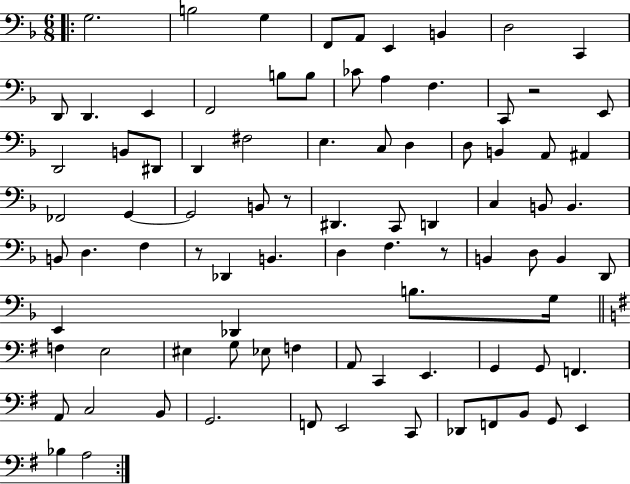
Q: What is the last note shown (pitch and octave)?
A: A3